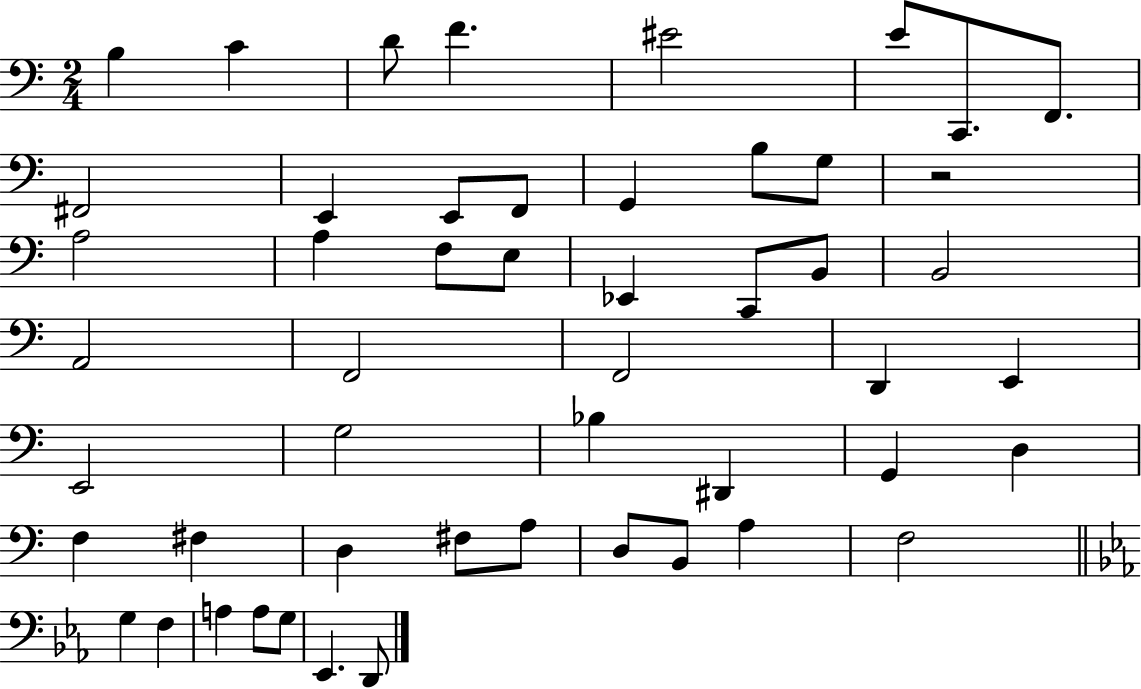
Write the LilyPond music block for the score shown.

{
  \clef bass
  \numericTimeSignature
  \time 2/4
  \key c \major
  b4 c'4 | d'8 f'4. | eis'2 | e'8 c,8. f,8. | \break fis,2 | e,4 e,8 f,8 | g,4 b8 g8 | r2 | \break a2 | a4 f8 e8 | ees,4 c,8 b,8 | b,2 | \break a,2 | f,2 | f,2 | d,4 e,4 | \break e,2 | g2 | bes4 dis,4 | g,4 d4 | \break f4 fis4 | d4 fis8 a8 | d8 b,8 a4 | f2 | \break \bar "||" \break \key ees \major g4 f4 | a4 a8 g8 | ees,4. d,8 | \bar "|."
}